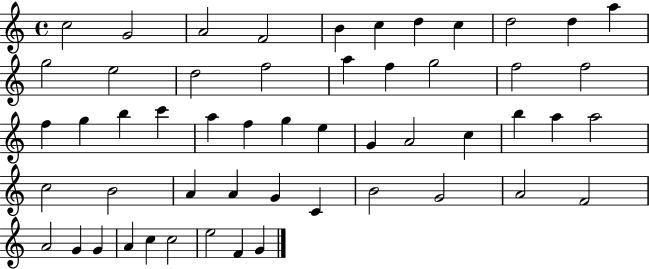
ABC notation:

X:1
T:
M:C
L:1/8
K:C
c4 G4 | A4 F4 | B2 c2 d2 c2 | d4 d2 a2 |
g4 e4 | d4 f4 | a2 f2 g4 | f4 f4 |
f2 g2 b2 c'2 | a2 f2 g2 e2 | G2 A4 c2 | b2 a2 a4 |
c4 B4 | A2 A2 G2 C2 | B4 G4 | A4 F4 |
A4 G2 G2 | A2 c2 c4 | e4 F2 G2 |]